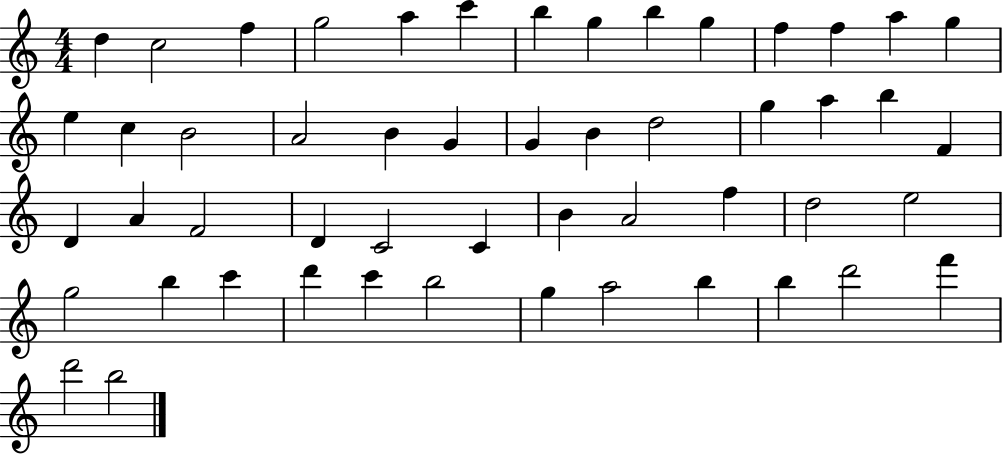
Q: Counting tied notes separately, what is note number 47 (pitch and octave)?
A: B5